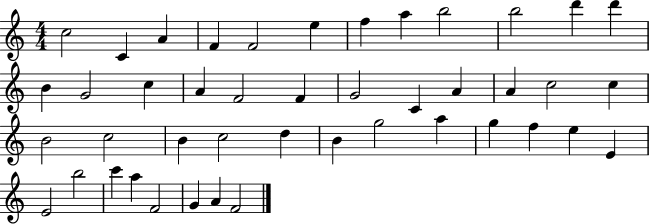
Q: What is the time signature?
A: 4/4